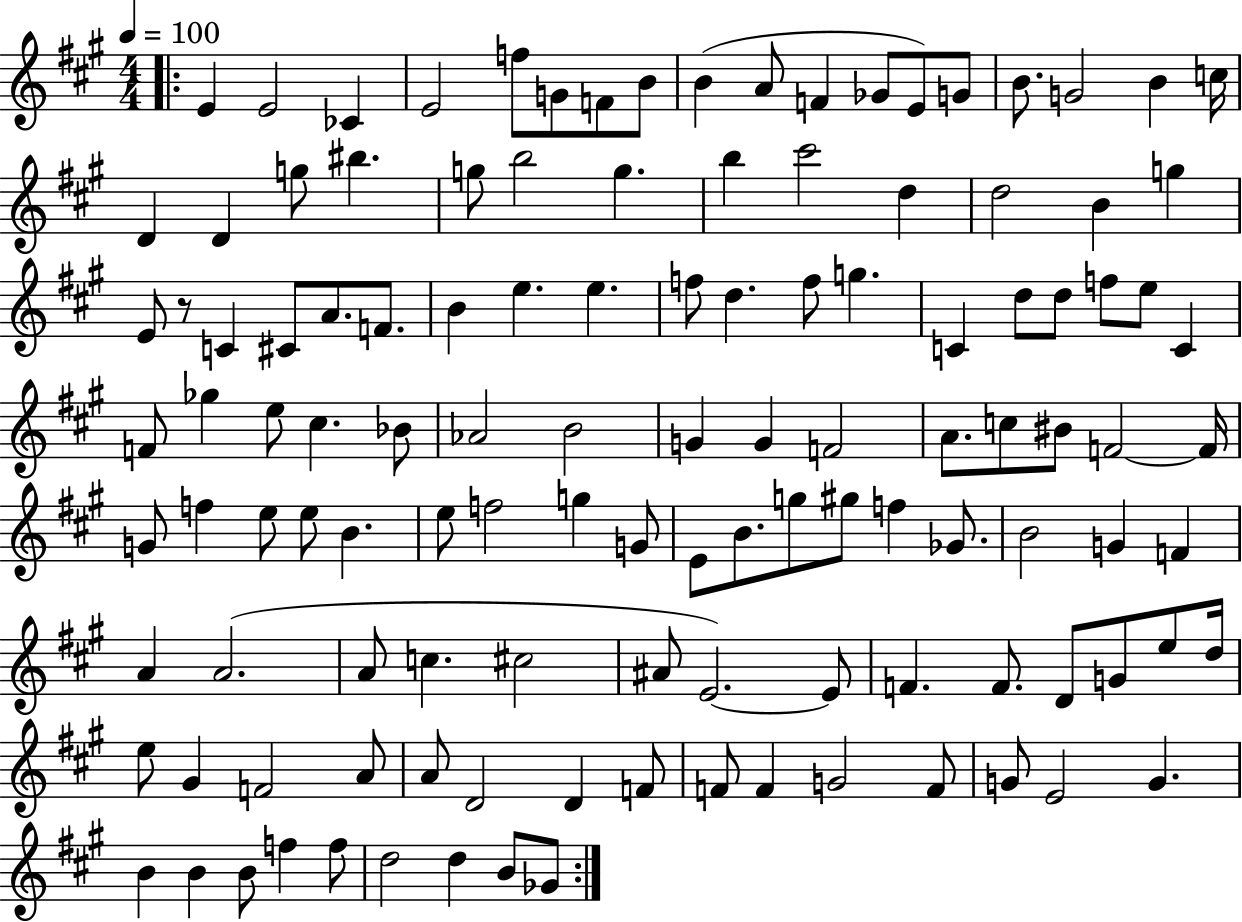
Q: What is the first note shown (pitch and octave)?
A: E4